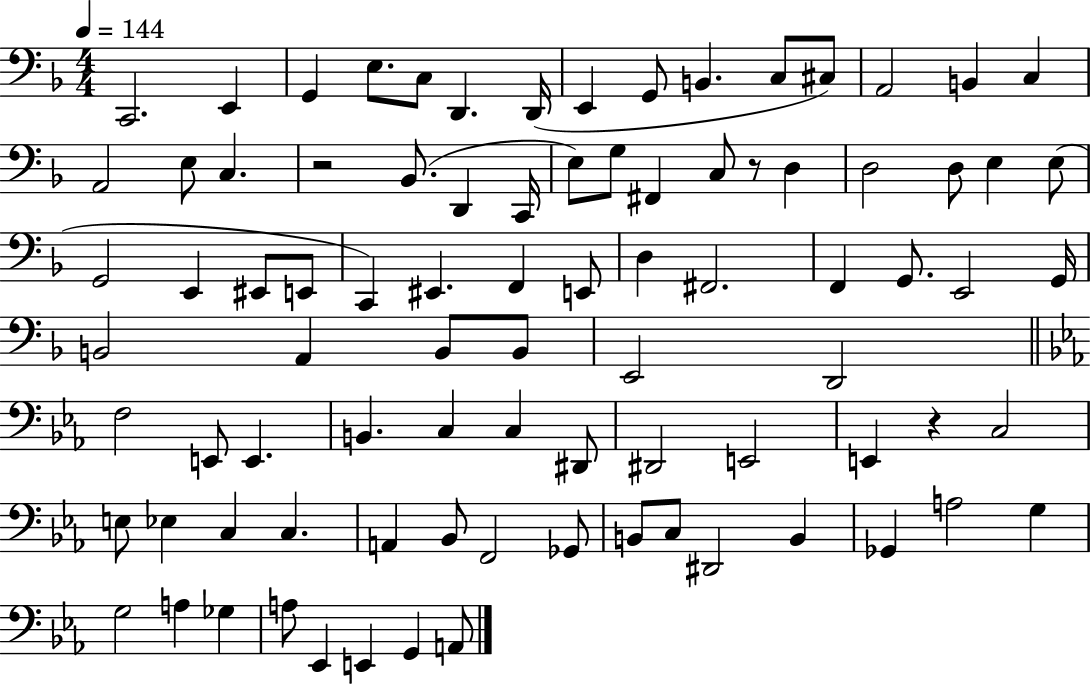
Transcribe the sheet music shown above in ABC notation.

X:1
T:
M:4/4
L:1/8
Q:1/4=144
K:F clef=bass
C,,6 E,,2 | G,,2 E,3/2 C, D,,3 (D,,/2 | E,,2 G,, =B,,3 C, ^C,) | A,,4 =B,,2 C,2 |
A,,4 E, C,3 | z4 (B,,3/2 D,,2 C,,/2 | E,) G, ^F,,2 C, z D,2 | D,4 D, E,2 (E, |
G,,4 E,,2 ^E,, =E,, | C,,2) ^E,,3 F,,2 =E,, | D,2 ^F,,6 | F,,2 G,,3/2 E,,4 G,,/2 |
=B,,4 A,,2 =B,, =B,, | E,,4 D,,4 ||
K:Eb clef=bass
F,4 =E,, =E,,3 | =B,,3 C,2 C,2 ^D,, | ^D,,4 =E,,4 | =E,,2 z2 C,4 |
=E, _E,2 C,2 C,3 | =A,,2 B,, F,,4 _G,, | =B,, C, ^D,,4 =B,,2 | _G,,2 =A,4 =G,2 |
G,4 =A,2 _G,2 | =A, E,,2 =E,,2 G,,2 =A,, |]